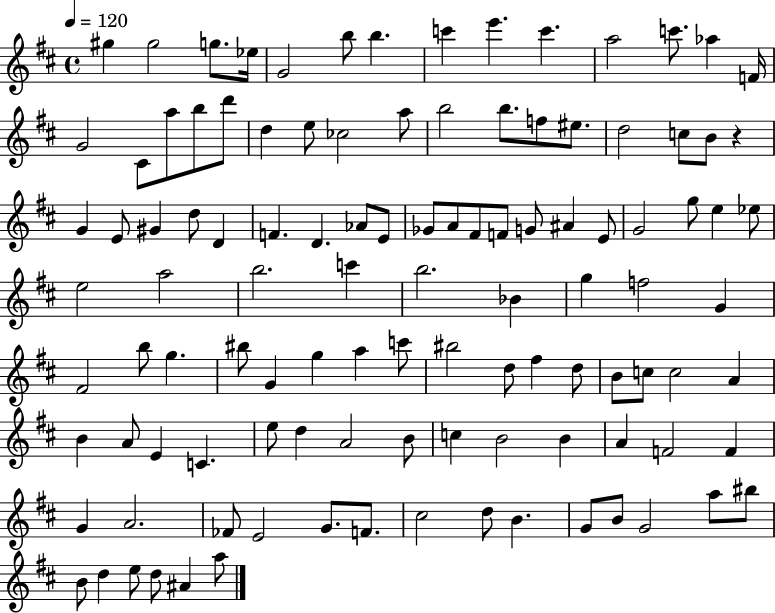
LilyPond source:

{
  \clef treble
  \time 4/4
  \defaultTimeSignature
  \key d \major
  \tempo 4 = 120
  gis''4 gis''2 g''8. ees''16 | g'2 b''8 b''4. | c'''4 e'''4. c'''4. | a''2 c'''8. aes''4 f'16 | \break g'2 cis'8 a''8 b''8 d'''8 | d''4 e''8 ces''2 a''8 | b''2 b''8. f''8 eis''8. | d''2 c''8 b'8 r4 | \break g'4 e'8 gis'4 d''8 d'4 | f'4. d'4. aes'8 e'8 | ges'8 a'8 fis'8 f'8 g'8 ais'4 e'8 | g'2 g''8 e''4 ees''8 | \break e''2 a''2 | b''2. c'''4 | b''2. bes'4 | g''4 f''2 g'4 | \break fis'2 b''8 g''4. | bis''8 g'4 g''4 a''4 c'''8 | bis''2 d''8 fis''4 d''8 | b'8 c''8 c''2 a'4 | \break b'4 a'8 e'4 c'4. | e''8 d''4 a'2 b'8 | c''4 b'2 b'4 | a'4 f'2 f'4 | \break g'4 a'2. | fes'8 e'2 g'8. f'8. | cis''2 d''8 b'4. | g'8 b'8 g'2 a''8 bis''8 | \break b'8 d''4 e''8 d''8 ais'4 a''8 | \bar "|."
}